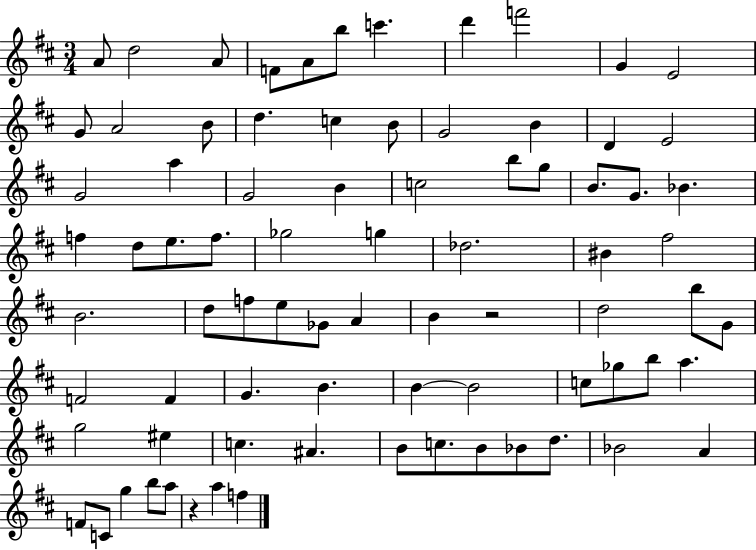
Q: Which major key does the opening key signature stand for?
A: D major